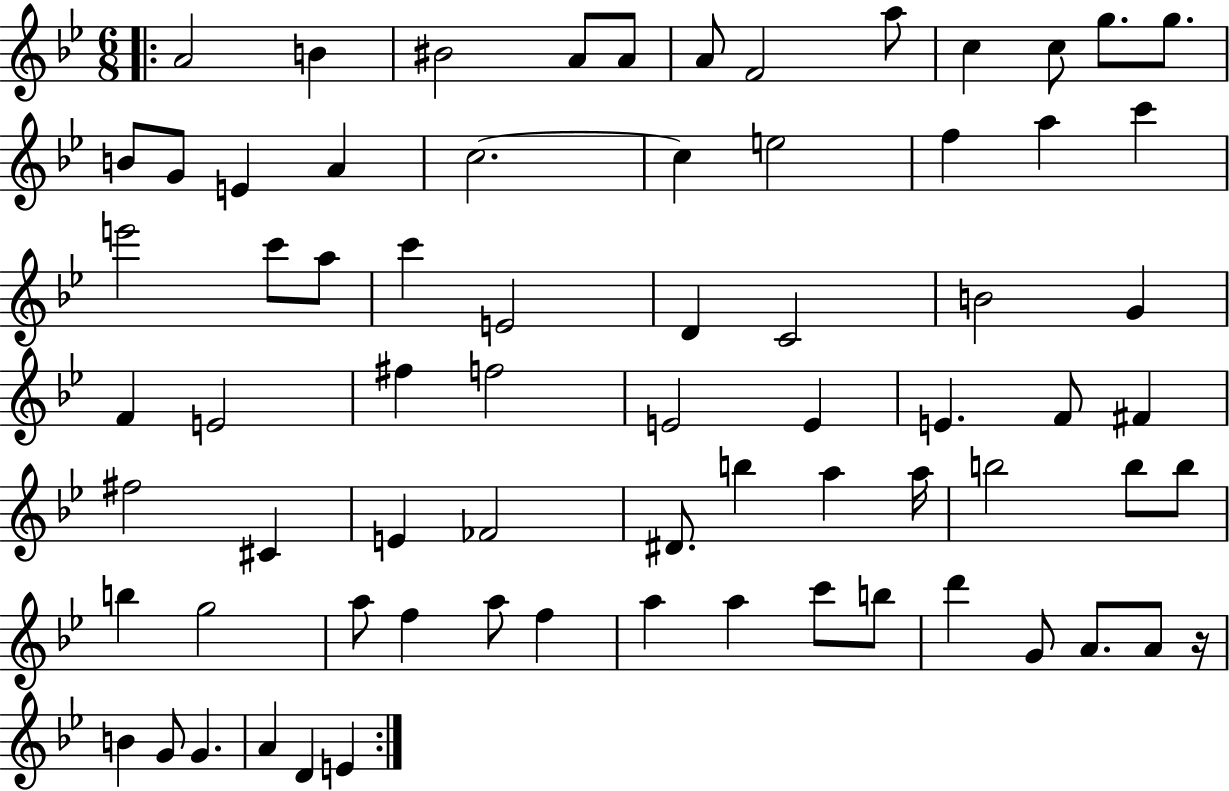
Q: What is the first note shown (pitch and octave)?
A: A4